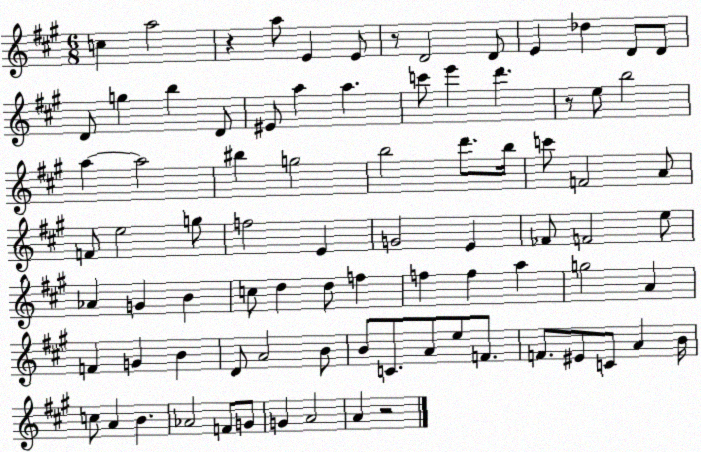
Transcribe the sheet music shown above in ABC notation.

X:1
T:
M:6/8
L:1/8
K:A
=c2 a4 | z2 a E2 E | z D4 D | E2 _d2 =D =D |
D =g2 b2 D | ^E a2 a3 | =c' e'2 d'3 | z e b4 |
a2- a4 | ^b2 =g4 | b4 d'3/2 b/2 | =c' =F4 A |
=F e4 =g | =f4 E2 | =G4 E2 | _F =F4 e |
_A2 =G2 B2 | =c d2 d =f2 | =f2 =f2 a2 | =g4 A2 |
=F2 =G2 B2 | D A4 B | B =C3/2 A e =F3/2 | =F3/2 ^E =C A2 B/2 |
=c A2 B3 | _A4 =F =G | =G2 A4 | A2 z4 |]